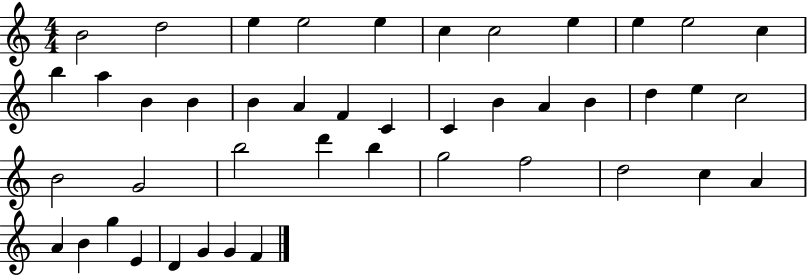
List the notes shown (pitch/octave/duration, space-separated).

B4/h D5/h E5/q E5/h E5/q C5/q C5/h E5/q E5/q E5/h C5/q B5/q A5/q B4/q B4/q B4/q A4/q F4/q C4/q C4/q B4/q A4/q B4/q D5/q E5/q C5/h B4/h G4/h B5/h D6/q B5/q G5/h F5/h D5/h C5/q A4/q A4/q B4/q G5/q E4/q D4/q G4/q G4/q F4/q